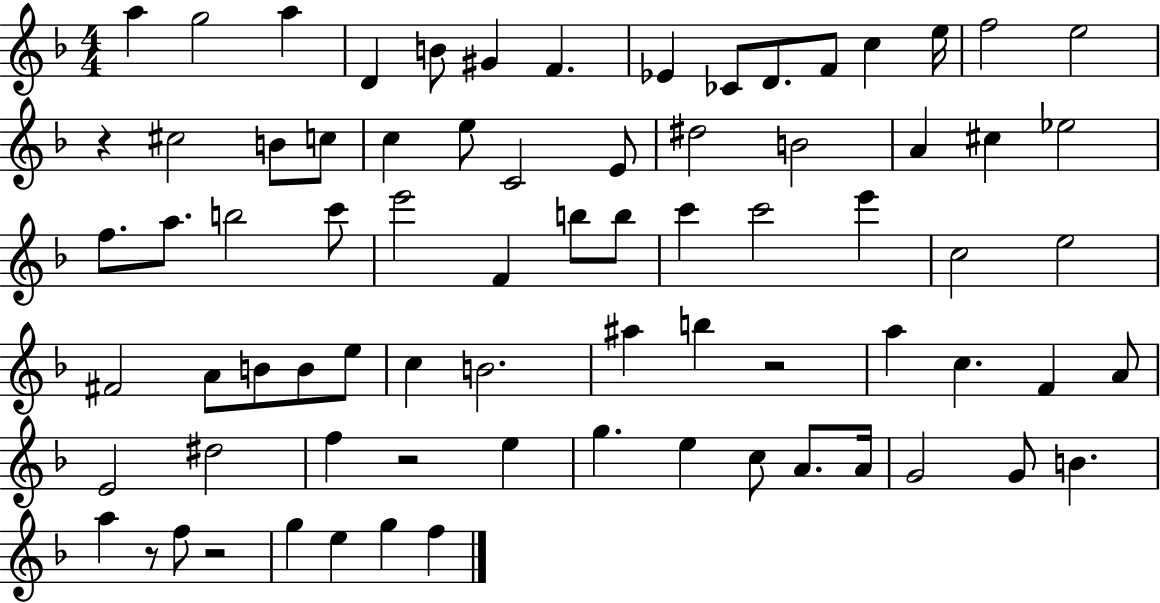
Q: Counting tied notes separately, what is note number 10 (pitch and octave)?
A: D4